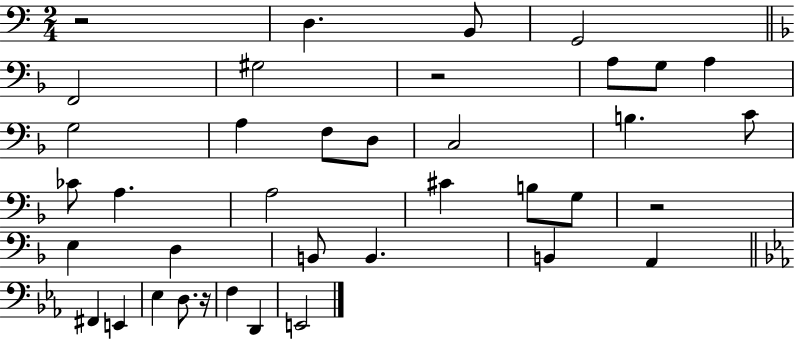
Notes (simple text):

R/h D3/q. B2/e G2/h F2/h G#3/h R/h A3/e G3/e A3/q G3/h A3/q F3/e D3/e C3/h B3/q. C4/e Cb4/e A3/q. A3/h C#4/q B3/e G3/e R/h E3/q D3/q B2/e B2/q. B2/q A2/q F#2/q E2/q Eb3/q D3/e. R/s F3/q D2/q E2/h